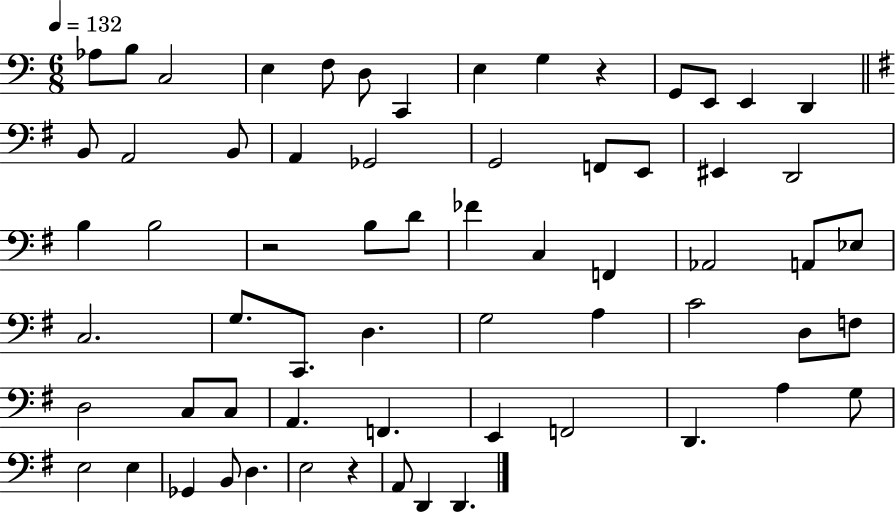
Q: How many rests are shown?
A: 3